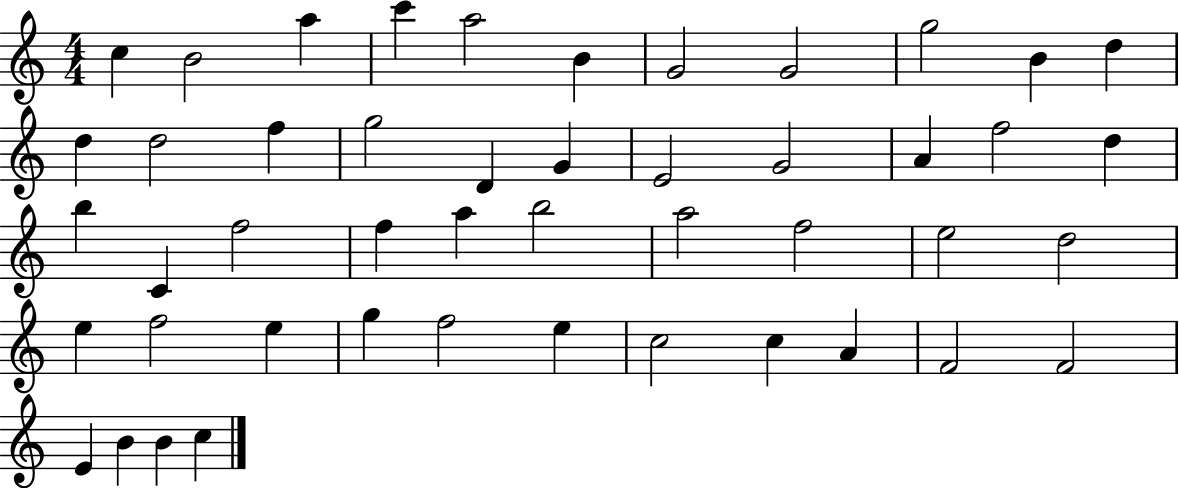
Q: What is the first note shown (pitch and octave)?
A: C5